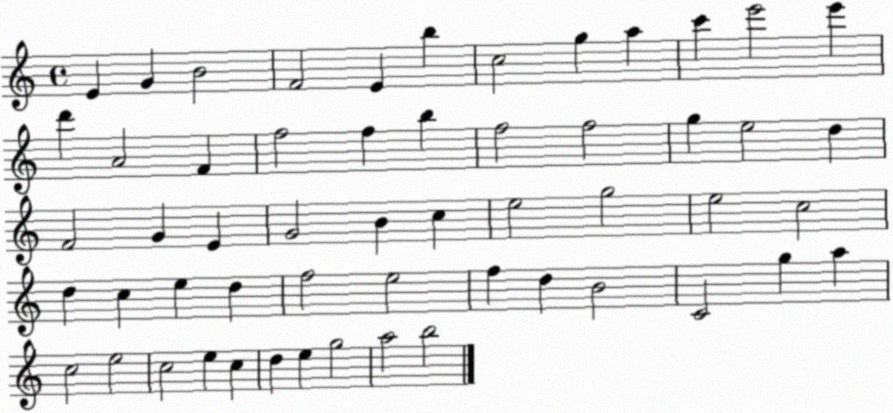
X:1
T:
M:C
L:1/8
K:C
E2 G2 B4 | F4 E2 b2 | c4 g2 a2 | c'2 e'4 e'2 |
d'2 A4 F2 | f4 f2 b2 | f4 f4 | g2 e4 d2 |
F4 G2 E2 | G4 B2 c2 | e4 g4 | e4 c4 |
d2 c2 e2 d2 | f4 e4 | f2 d2 B4 | C4 g2 a2 |
c4 e4 | c4 e2 c2 | d2 e2 g4 | a4 b4 |]